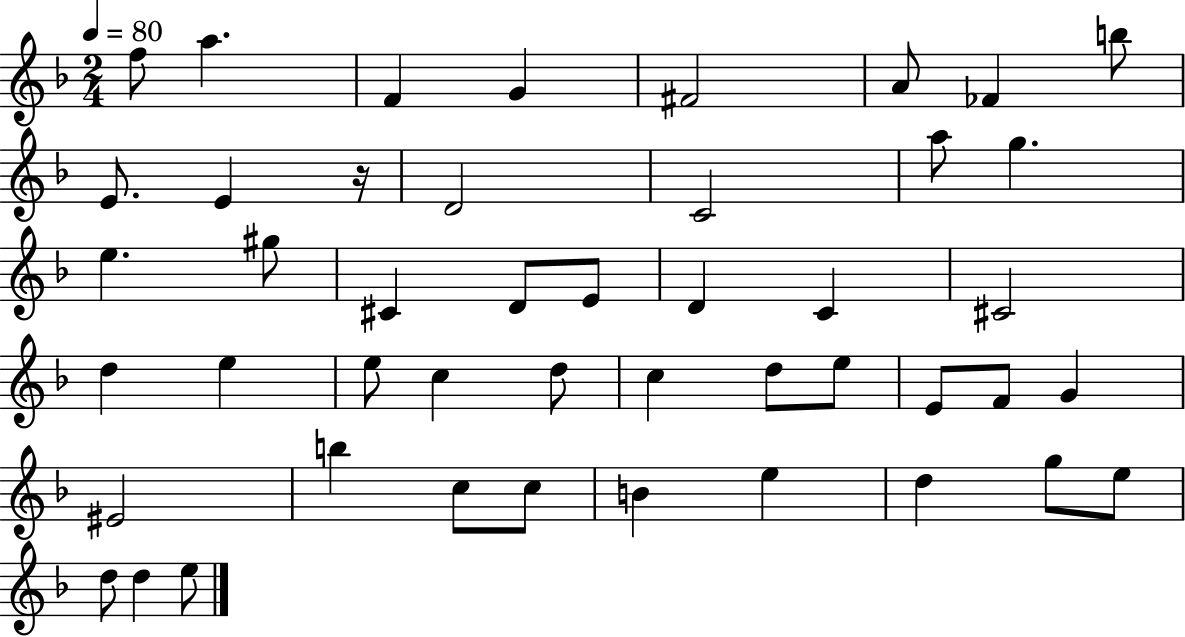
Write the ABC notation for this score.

X:1
T:
M:2/4
L:1/8
Q:1/4=80
K:F
f a3 | F2 G2 | ^F4 | A _F2 =b |
E3/2 E2 z/2 | D4 | C4 | a g3 |
e3 ^g | ^C2 D E | D2 C2 | ^C4 |
d2 e2 | e c2 d | c2 d e | E F G2 |
^E4 | =b2 c c | =B2 e2 | d2 g e |
d d2 e |]